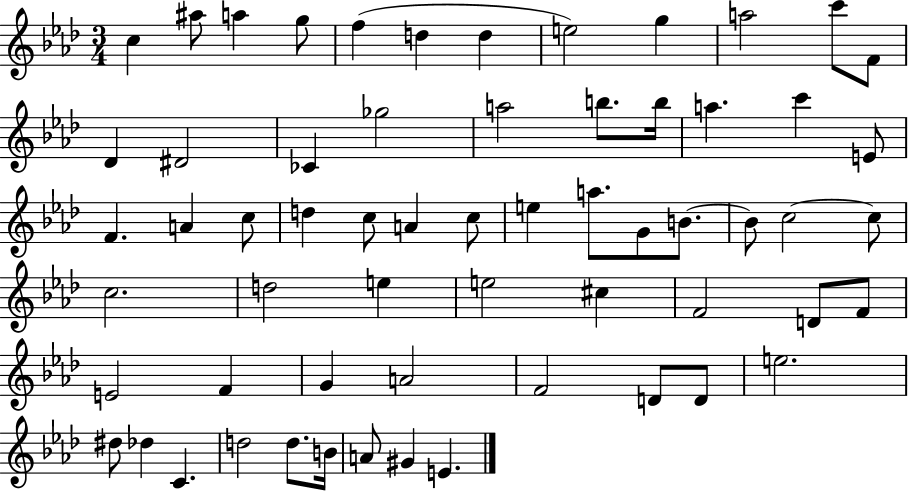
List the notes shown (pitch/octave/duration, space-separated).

C5/q A#5/e A5/q G5/e F5/q D5/q D5/q E5/h G5/q A5/h C6/e F4/e Db4/q D#4/h Cb4/q Gb5/h A5/h B5/e. B5/s A5/q. C6/q E4/e F4/q. A4/q C5/e D5/q C5/e A4/q C5/e E5/q A5/e. G4/e B4/e. B4/e C5/h C5/e C5/h. D5/h E5/q E5/h C#5/q F4/h D4/e F4/e E4/h F4/q G4/q A4/h F4/h D4/e D4/e E5/h. D#5/e Db5/q C4/q. D5/h D5/e. B4/s A4/e G#4/q E4/q.